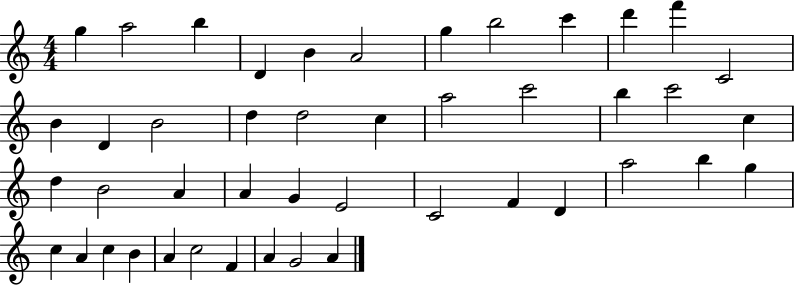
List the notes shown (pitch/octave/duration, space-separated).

G5/q A5/h B5/q D4/q B4/q A4/h G5/q B5/h C6/q D6/q F6/q C4/h B4/q D4/q B4/h D5/q D5/h C5/q A5/h C6/h B5/q C6/h C5/q D5/q B4/h A4/q A4/q G4/q E4/h C4/h F4/q D4/q A5/h B5/q G5/q C5/q A4/q C5/q B4/q A4/q C5/h F4/q A4/q G4/h A4/q